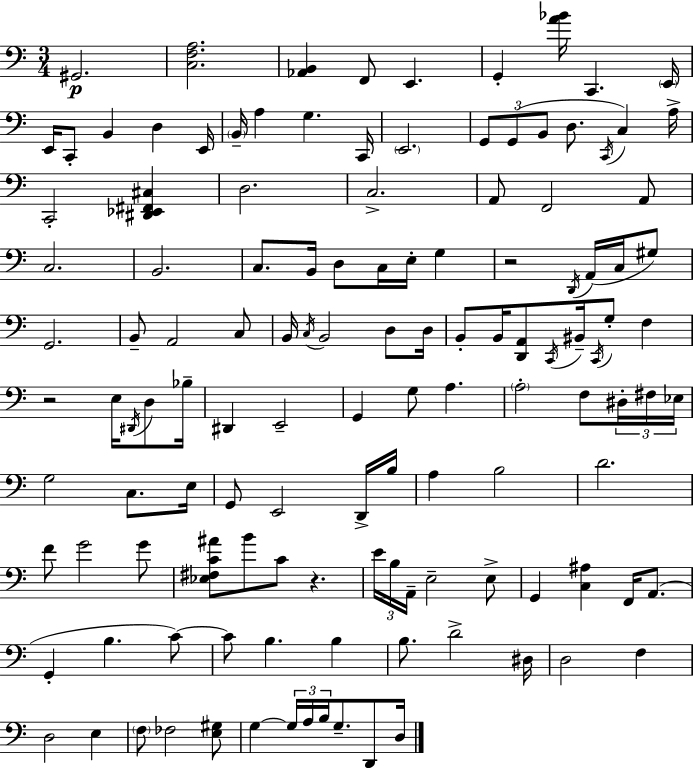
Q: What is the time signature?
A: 3/4